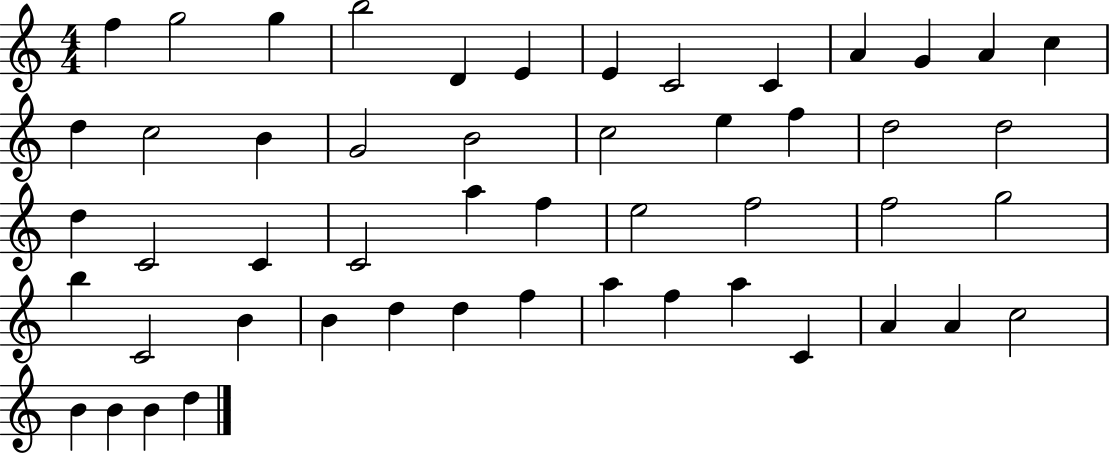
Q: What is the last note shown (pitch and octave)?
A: D5